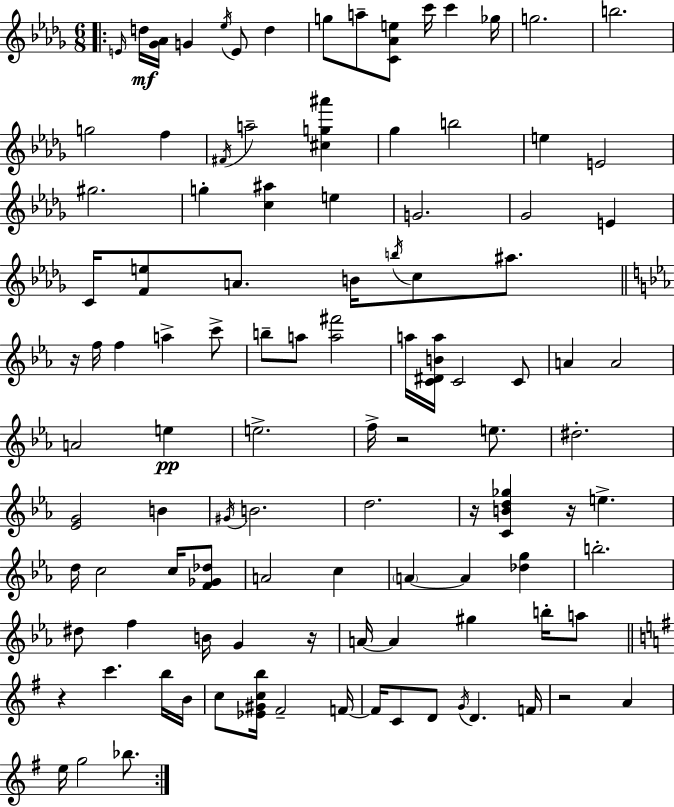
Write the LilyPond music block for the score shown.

{
  \clef treble
  \numericTimeSignature
  \time 6/8
  \key bes \minor
  \repeat volta 2 { \bar ".|:" \grace { e'16 }\mf d''16 <ges' aes'>16 g'4 \acciaccatura { ees''16 } e'8 d''4 | g''8 a''8-- <c' aes' e''>8 c'''16 c'''4 ges''16 | g''2. | b''2. | \break g''2 f''4 | \acciaccatura { fis'16 } a''2-- <cis'' g'' ais'''>4 | ges''4 b''2 | e''4 e'2 | \break gis''2. | g''4-. <c'' ais''>4 e''4 | g'2. | ges'2 e'4 | \break c'16 <f' e''>8 a'8. b'16 \acciaccatura { b''16 } c''8 ais''8. | \bar "||" \break \key ees \major r16 f''16 f''4 a''4-> c'''8-> | b''8-- a''8 <a'' fis'''>2 | a''16 <c' dis' b' a''>16 c'2 c'8 | a'4 a'2 | \break a'2 e''4\pp | e''2.-> | f''16-> r2 e''8. | dis''2.-. | \break <ees' g'>2 b'4 | \acciaccatura { gis'16 } b'2. | d''2. | r16 <c' b' d'' ges''>4 r16 e''4.-> | \break d''16 c''2 c''16 <f' ges' des''>8 | a'2 c''4 | \parenthesize a'4~ a'4 <des'' g''>4 | b''2.-. | \break dis''8 f''4 b'16 g'4 r16 | a'16~ a'4 gis''4 b''16-. a''8 | \bar "||" \break \key e \minor r4 c'''4. b''16 b'16 | c''8 <ees' gis' c'' b''>16 fis'2-- f'16~ | f'16 c'8 d'8 \acciaccatura { g'16 } d'4. f'16 | r2 a'4 | \break e''16 g''2 bes''8. | }
}